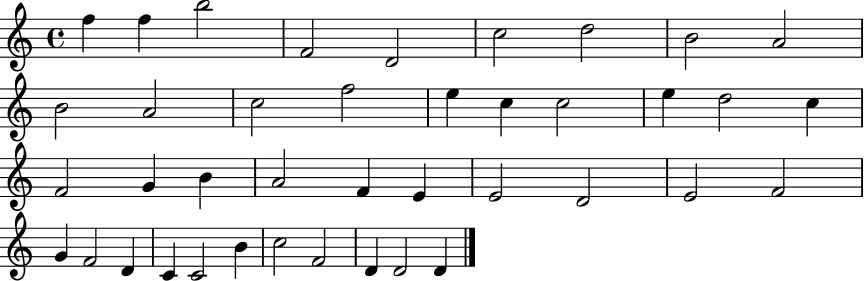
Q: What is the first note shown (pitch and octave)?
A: F5